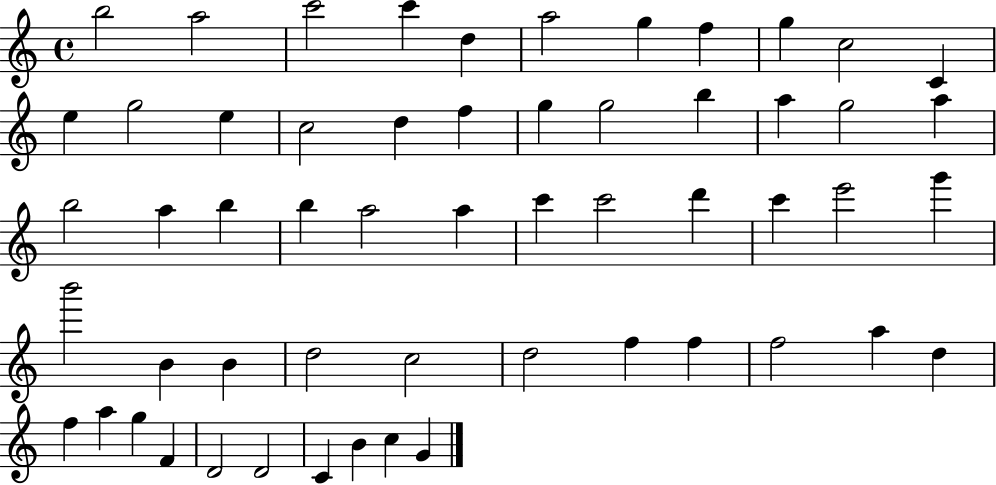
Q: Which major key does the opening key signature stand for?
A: C major